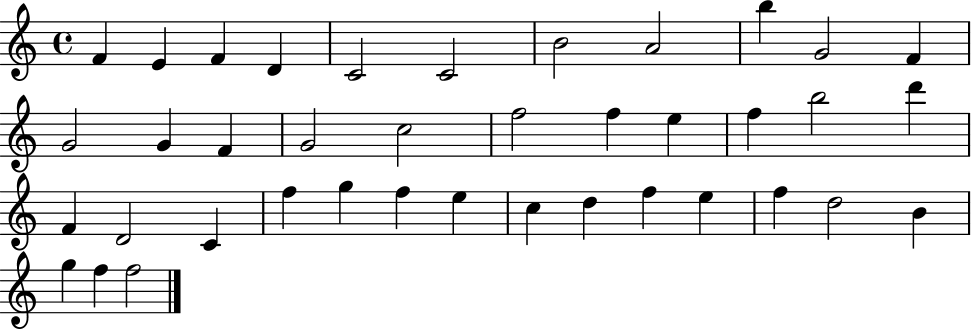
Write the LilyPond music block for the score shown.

{
  \clef treble
  \time 4/4
  \defaultTimeSignature
  \key c \major
  f'4 e'4 f'4 d'4 | c'2 c'2 | b'2 a'2 | b''4 g'2 f'4 | \break g'2 g'4 f'4 | g'2 c''2 | f''2 f''4 e''4 | f''4 b''2 d'''4 | \break f'4 d'2 c'4 | f''4 g''4 f''4 e''4 | c''4 d''4 f''4 e''4 | f''4 d''2 b'4 | \break g''4 f''4 f''2 | \bar "|."
}